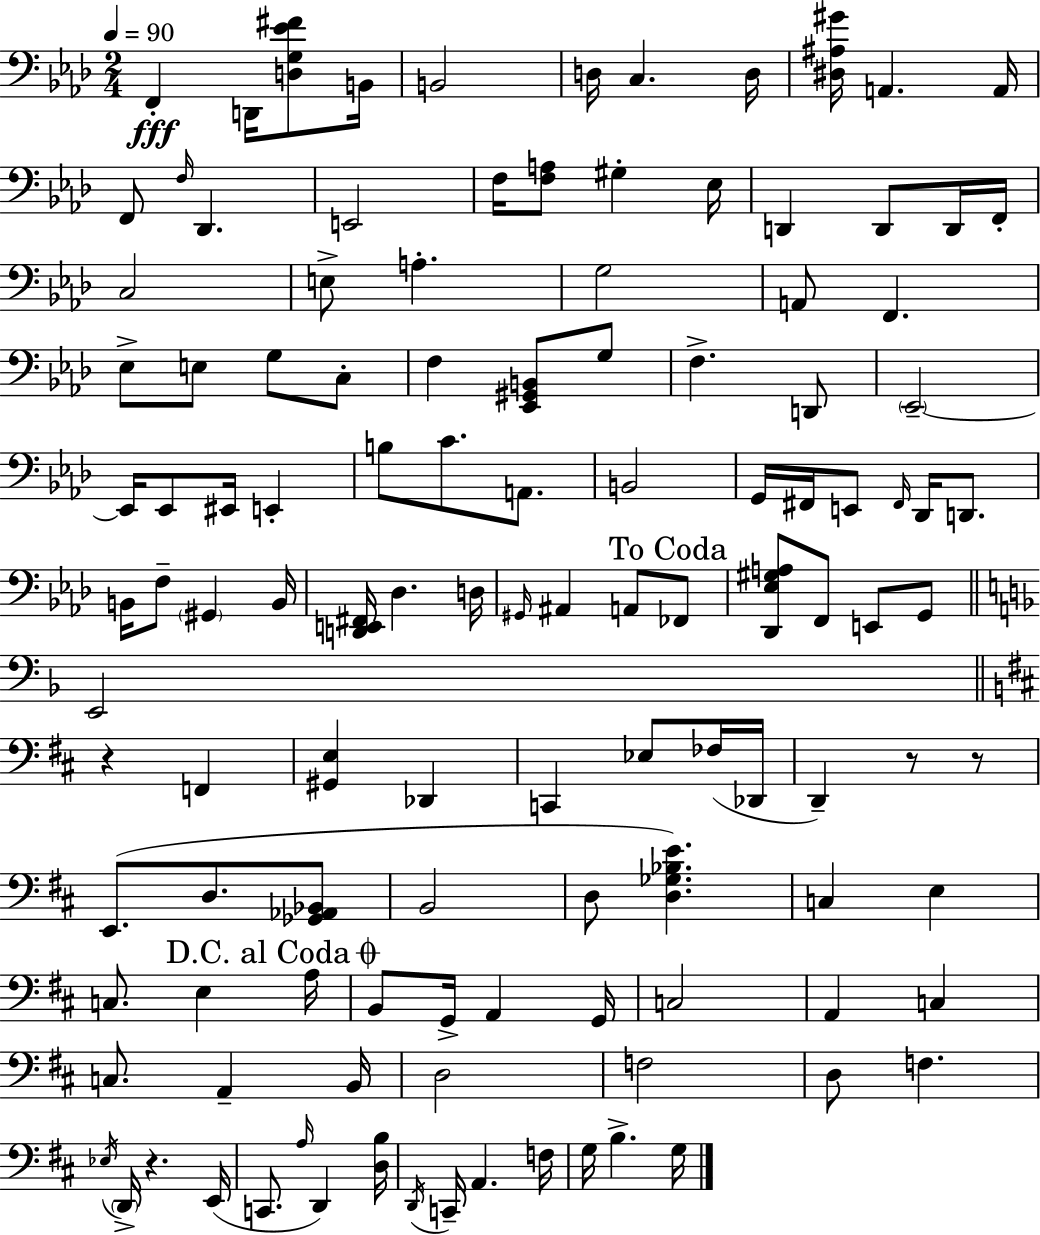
X:1
T:
M:2/4
L:1/8
Q:1/4=90
K:Fm clef=bass
!fff!.F,,2 =D,,/2 [=D,G,E^F] =B,,/2 | =B,,4 | =D,/2 C,3 =D,/2 | [^D,^A,^G]/2 =A,,3 =A,,/2 |
F,, {F,/2} D,,3 | =E,,4 | F,/2 [F,=A,] .^G,2 E,/2 | =D,,2 =D,, =D,,/2 .F,,/2 |
C,4 | !accent!=E, .=A,3 | G,4 | =A,, F,,3 |
!accent!E, =E, G, .C, | F,2 [E,,^G,,=B,,] =G, | !accent!F,3 =D,, | !tenuto!E,,4- |
E,,/2 E,, ^E,,/2 .=E,,2 | =B, C3/2 =A,,3/2 | =B,,4 | G,,/2 ^F,,/2 =E,, {^F,,/2} D,,/2 =D,,3/2 |
=B,,/2 !tenuto!F, ^G,,2 =B,,/2 | [=D,,=E,,^F,,]/2 _D,3 =D,/2 | {^G,,/2} ^A,,2 =A,, _F,, "^To Coda"| [D,,E,^G,=A,] F,, =E,, =G,, ||
K:F clef=bass
E,,4 ||
K:D clef=bass
z2 =F,,2 | [^G,,E,]2 _D,,2 | =C,,2 _E, (_F,/2 _D,,/2 | !tenuto!D,,2) z z |
(E,,3/2 D,3/2 [_G,,_A,,_B,,] | B,,4 | D, [D,_G,_B,E]3) | =C,2 E,2 |
=C,3/2 E,2 A,/2 "^D.C. al Coda"| !coda!B,, !accent!G,,/2 A,,2 G,,/2 | =C,4 | A,,2 =C,2 |
=C,3/2 !tenuto!A,,2 B,,/2 | D,4 | =F,4 | D, =F,3 |
{/_E,/2} !accent!D,,/2 z3 (=E,,/2 | =C,,3/2 {A,/2} D,,2) [D,B,]/2 | {/D,,/2} !tenuto!=C,,/2 A,,3 =F,/2 | G,/2 !accent!B,3 G,/2 |]